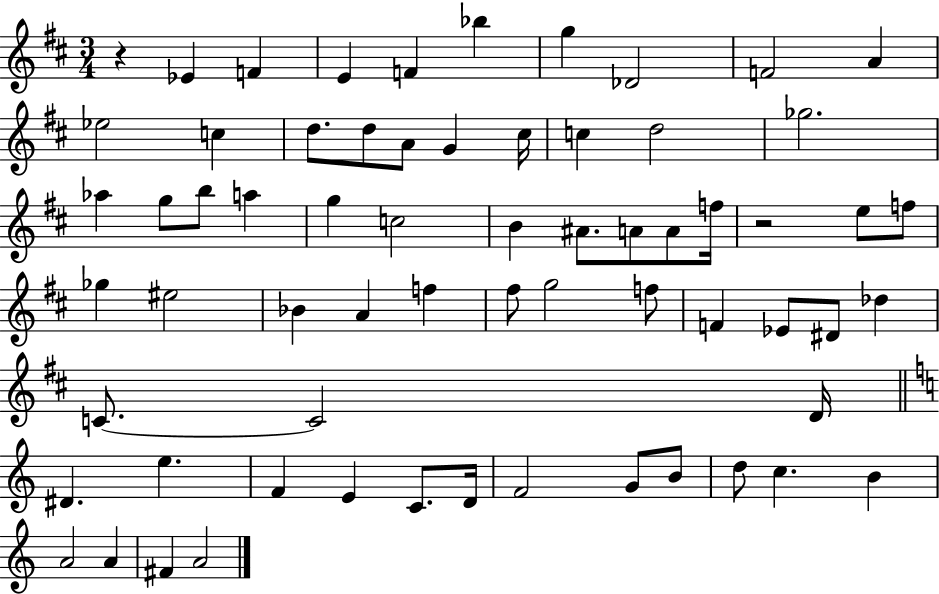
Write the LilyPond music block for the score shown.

{
  \clef treble
  \numericTimeSignature
  \time 3/4
  \key d \major
  r4 ees'4 f'4 | e'4 f'4 bes''4 | g''4 des'2 | f'2 a'4 | \break ees''2 c''4 | d''8. d''8 a'8 g'4 cis''16 | c''4 d''2 | ges''2. | \break aes''4 g''8 b''8 a''4 | g''4 c''2 | b'4 ais'8. a'8 a'8 f''16 | r2 e''8 f''8 | \break ges''4 eis''2 | bes'4 a'4 f''4 | fis''8 g''2 f''8 | f'4 ees'8 dis'8 des''4 | \break c'8.~ c'2 d'16 | \bar "||" \break \key c \major dis'4. e''4. | f'4 e'4 c'8. d'16 | f'2 g'8 b'8 | d''8 c''4. b'4 | \break a'2 a'4 | fis'4 a'2 | \bar "|."
}